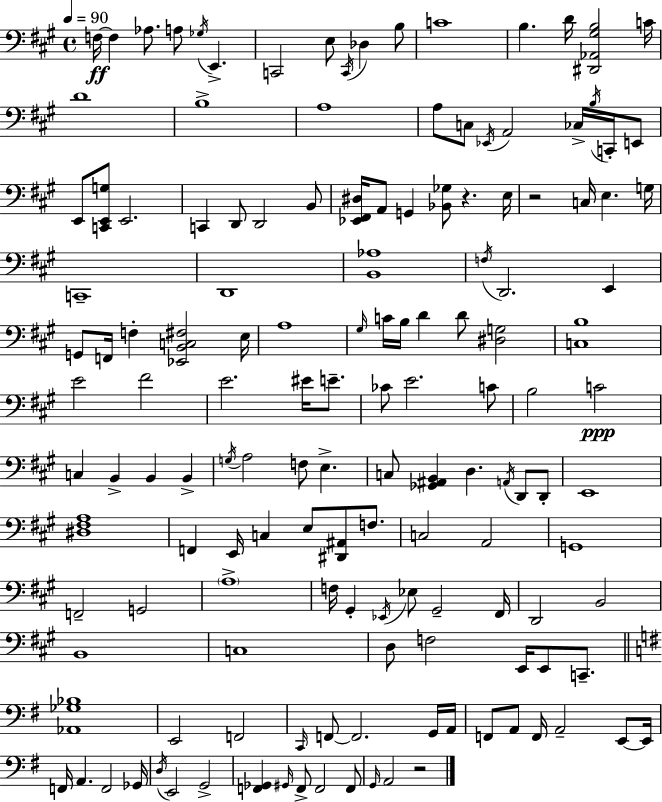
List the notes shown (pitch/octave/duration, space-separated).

F3/s F3/q Ab3/e. A3/e {Gb3/s} E2/q. C2/h E3/e {C2/s} Db3/q B3/e C4/w B3/q. D4/s [D#2,Ab2,G#3,B3]/h C4/s D4/w B3/w A3/w A3/e C3/e {Eb2/s} A2/h Cb3/s {B3/s} C2/s E2/e E2/e [C2,E2,G3]/e E2/h. C2/q D2/e D2/h B2/e [Eb2,F#2,D#3]/s A2/e G2/q [Bb2,Gb3]/e R/q. E3/s R/h C3/s E3/q. G3/s C2/w D2/w [B2,Ab3]/w {F3/s} D2/h. E2/q G2/e F2/s F3/q [Eb2,B2,C3,F#3]/h E3/s A3/w {G#3/s} C4/s B3/s D4/q D4/e [D#3,G3]/h [C3,B3]/w E4/h F#4/h E4/h. E#4/s E4/e. Cb4/e E4/h. C4/e B3/h C4/h C3/q B2/q B2/q B2/q {G3/s} A3/h F3/e E3/q. C3/e [Gb2,A#2,B2]/q D3/q. {A2/s} D2/e D2/e E2/w [D#3,F#3,A3]/w F2/q E2/s C3/q E3/e [D#2,A#2]/e F3/e. C3/h A2/h G2/w F2/h G2/h A3/w F3/s G#2/q {Eb2/s} Eb3/e G#2/h F#2/s D2/h B2/h B2/w C3/w D3/e F3/h E2/s E2/e C2/e. [Ab2,Gb3,Bb3]/w E2/h F2/h {C2/s} F2/e F2/h. G2/s A2/s F2/e A2/e F2/s A2/h E2/e E2/s F2/s A2/q. F2/h Gb2/s {D3/s} E2/h G2/h [F2,Gb2]/q {G#2/s} F2/e F2/h F2/e {G2/s} A2/h R/h